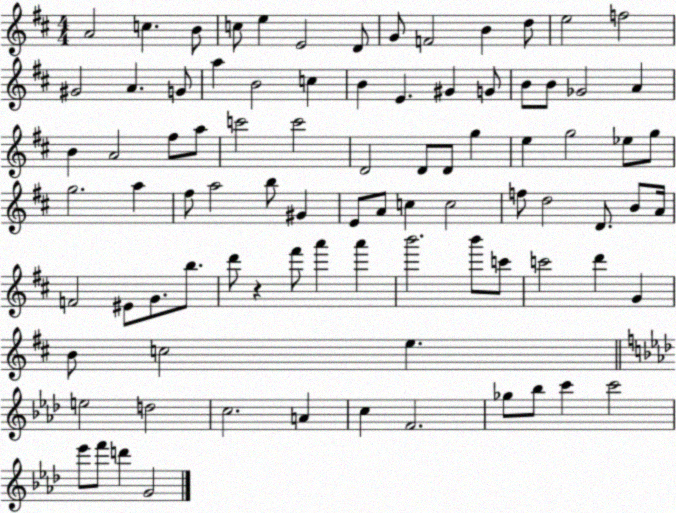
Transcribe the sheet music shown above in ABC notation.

X:1
T:
M:4/4
L:1/8
K:D
A4 =c3 B | =c e2 E4 D | G =F4 B2 d | e4 =f4 |
^G4 A3 =G | a2 B4 =c2 | B2 E3 ^G2 =G | B B _G4 A2 |
B2 A4 f a | =c'4 =c'4 | D4 D D g2 | e2 g4 _e g |
g6 a2 | f a4 b ^G2 | E A =c2 =c4 | =f d4 D3/2 B A/2 |
=F4 ^E G3/2 b3/2 | d' z2 f' a'2 a'2 | b'6 b' =c' | =c'4 d'2 G2 |
B =c4 e3 ||
K:Ab
=e4 =d4 | c6 =A2 | c2 F6 | _g b c'2 c'4 |
e' f' =d'2 G4 |]